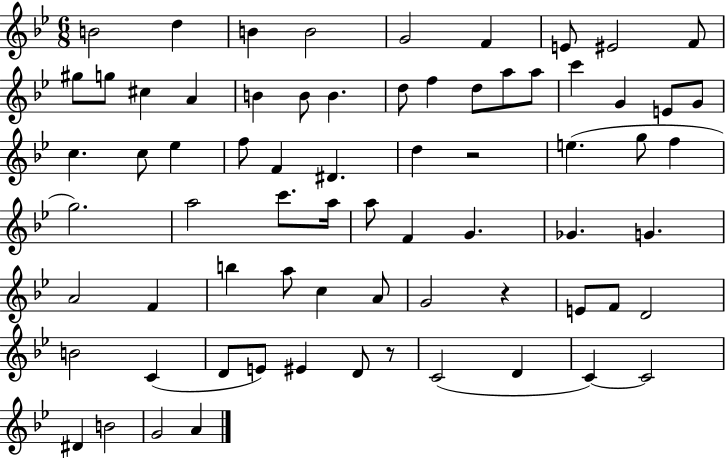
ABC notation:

X:1
T:
M:6/8
L:1/8
K:Bb
=B4 d2 | =B2 =B4 | G4 F2 | =E ^E4 F |
^g =g ^c2 A2 | =B2 =B =B3 | d f2 d a a | c'2 G2 =E G |
c3 c e2 | f F2 ^D3 | d2 z4 | (=e3 g f2 |
g6) | a4 c'3/2 a/2 | a F2 G3 | _G3 =G3 |
A4 F2 | =b2 a c2 A | G4 z2 | =E F D4 |
=B4 (C2 | D =E) ^E2 D z | (C4 D2 | C2-) C4 |
^D2 =B4 | G4 A2 |]